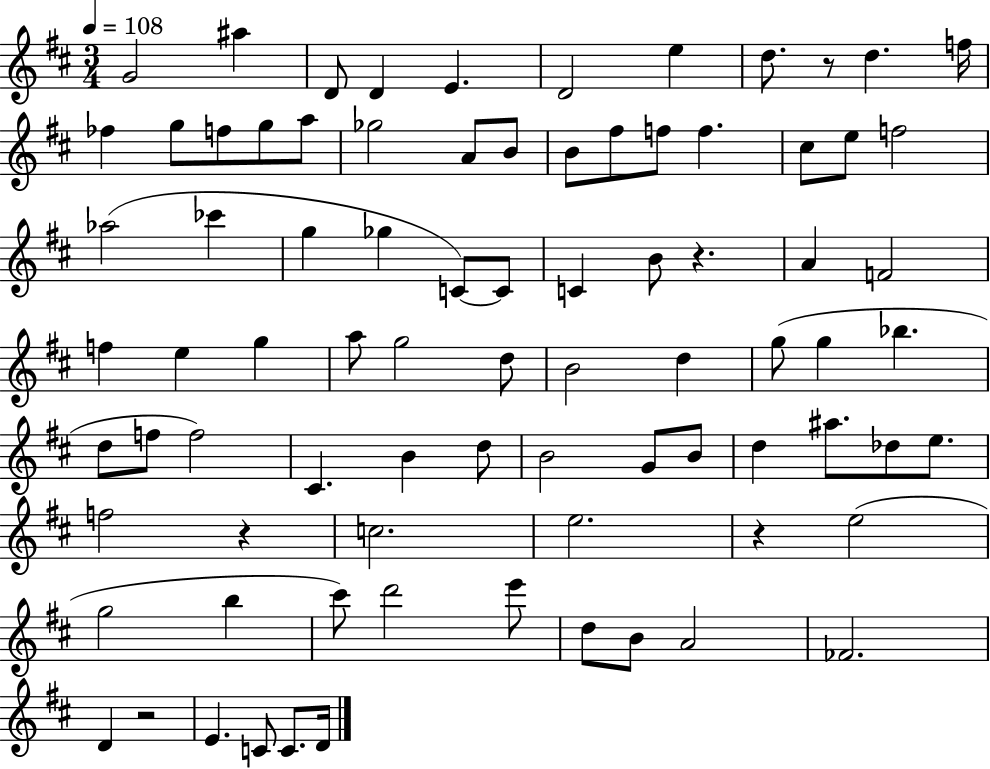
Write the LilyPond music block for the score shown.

{
  \clef treble
  \numericTimeSignature
  \time 3/4
  \key d \major
  \tempo 4 = 108
  g'2 ais''4 | d'8 d'4 e'4. | d'2 e''4 | d''8. r8 d''4. f''16 | \break fes''4 g''8 f''8 g''8 a''8 | ges''2 a'8 b'8 | b'8 fis''8 f''8 f''4. | cis''8 e''8 f''2 | \break aes''2( ces'''4 | g''4 ges''4 c'8~) c'8 | c'4 b'8 r4. | a'4 f'2 | \break f''4 e''4 g''4 | a''8 g''2 d''8 | b'2 d''4 | g''8( g''4 bes''4. | \break d''8 f''8 f''2) | cis'4. b'4 d''8 | b'2 g'8 b'8 | d''4 ais''8. des''8 e''8. | \break f''2 r4 | c''2. | e''2. | r4 e''2( | \break g''2 b''4 | cis'''8) d'''2 e'''8 | d''8 b'8 a'2 | fes'2. | \break d'4 r2 | e'4. c'8 c'8. d'16 | \bar "|."
}